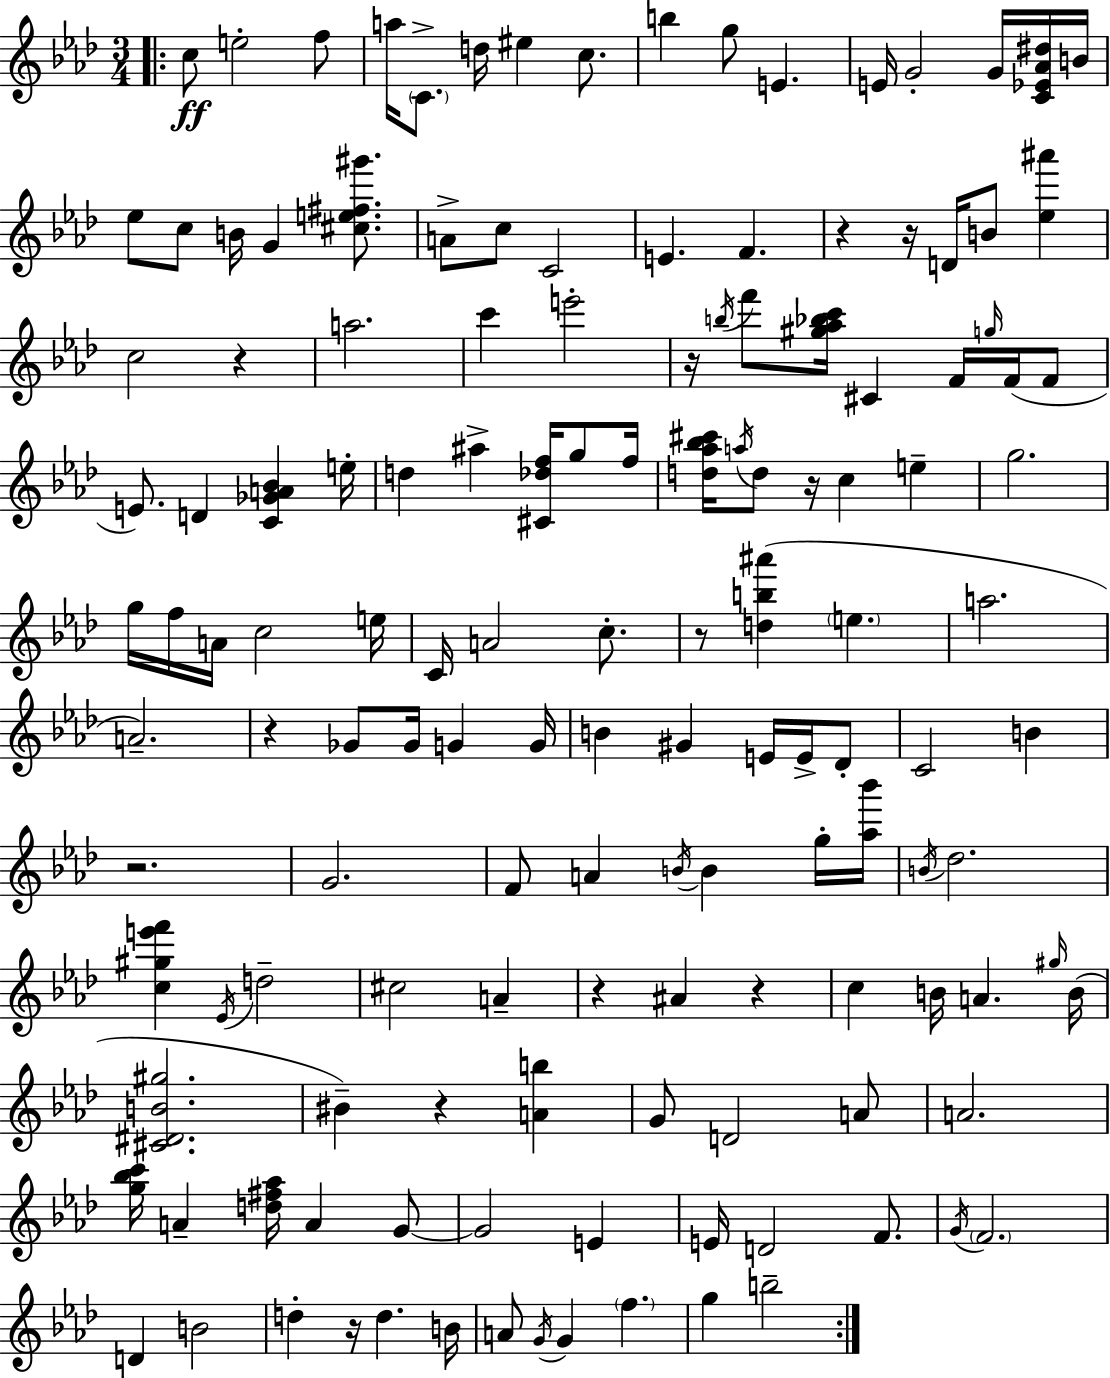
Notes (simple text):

C5/e E5/h F5/e A5/s C4/e. D5/s E#5/q C5/e. B5/q G5/e E4/q. E4/s G4/h G4/s [C4,Eb4,Ab4,D#5]/s B4/s Eb5/e C5/e B4/s G4/q [C#5,E5,F#5,G#6]/e. A4/e C5/e C4/h E4/q. F4/q. R/q R/s D4/s B4/e [Eb5,A#6]/q C5/h R/q A5/h. C6/q E6/h R/s {B5/s} F6/e [G#5,Ab5,Bb5,C6]/s C#4/q F4/s {G5/s} F4/s F4/e E4/e. D4/q [C4,Gb4,A4,Bb4]/q E5/s D5/q A#5/q [C#4,Db5,F5]/s G5/e F5/s [D5,Ab5,Bb5,C#6]/s {A5/s} D5/e R/s C5/q E5/q G5/h. G5/s F5/s A4/s C5/h E5/s C4/s A4/h C5/e. R/e [D5,B5,A#6]/q E5/q. A5/h. A4/h. R/q Gb4/e Gb4/s G4/q G4/s B4/q G#4/q E4/s E4/s Db4/e C4/h B4/q R/h. G4/h. F4/e A4/q {B4/s} B4/q G5/s [Ab5,Bb6]/s {B4/s} Db5/h. [C5,G#5,E6,F6]/q {Eb4/s} D5/h C#5/h A4/q R/q A#4/q R/q C5/q B4/s A4/q. {G#5/s} B4/s [C#4,D#4,B4,G#5]/h. B#4/q R/q [A4,B5]/q G4/e D4/h A4/e A4/h. [G5,Bb5,C6]/s A4/q [D5,F#5,Ab5]/s A4/q G4/e G4/h E4/q E4/s D4/h F4/e. {G4/s} F4/h. D4/q B4/h D5/q R/s D5/q. B4/s A4/e {G4/s} G4/q F5/q. G5/q B5/h